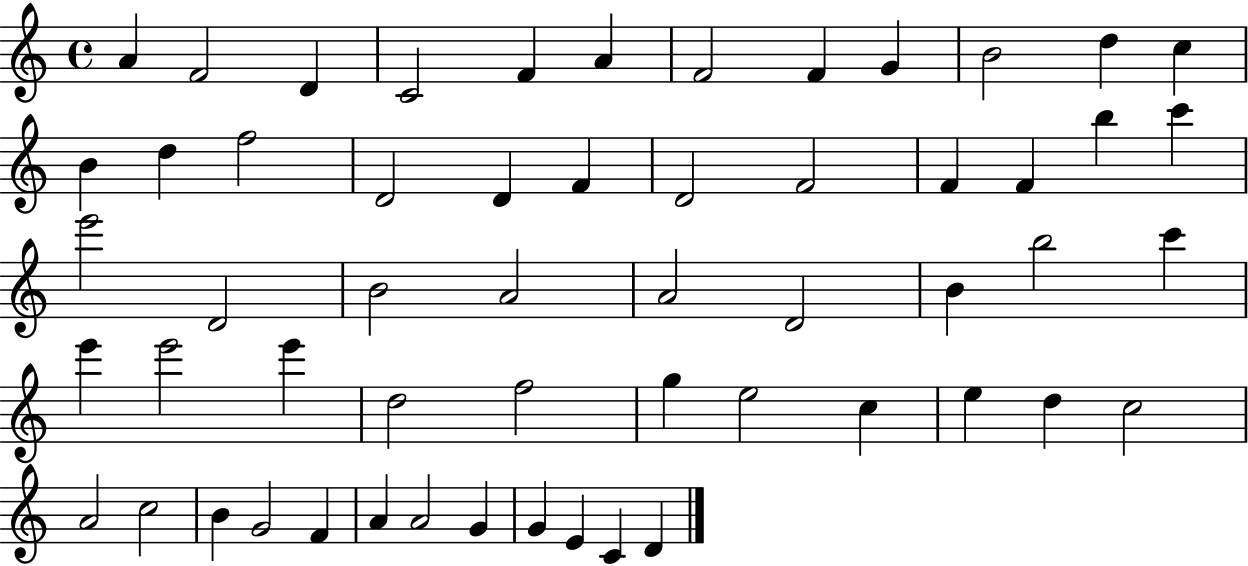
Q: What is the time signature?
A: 4/4